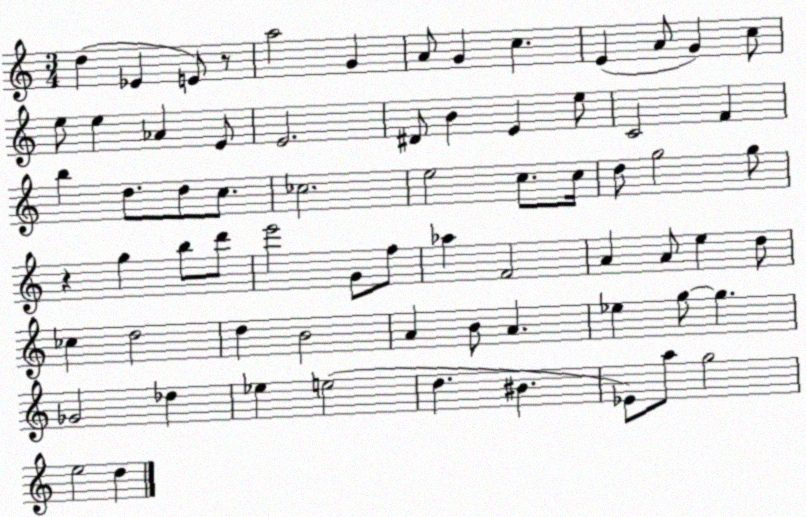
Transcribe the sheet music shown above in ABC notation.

X:1
T:
M:3/4
L:1/8
K:C
(d2 _E2 =E) z | a4 G2 | A G2 c3 | (E2 A G2) c |
e e2 _A2 E | E6 | ^D B2 E2 e | C4 F2 |
b2 d3/2 d c3/2 | _c6 | e4 c3/2 c/2 | d g4 g |
z2 g2 b d' | e'4 G f | _a2 F4 | A2 A e2 d |
_c2 d4 | d2 B4 | A2 B A3 | _e2 g- g3 |
_G4 _d2 | _e2 (=e4 | d3 ^B3 | _E) a g4 |
e4 d2 |]